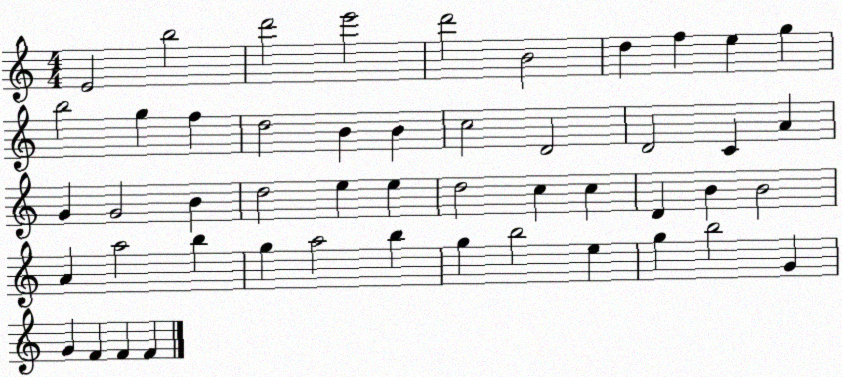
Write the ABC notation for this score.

X:1
T:
M:4/4
L:1/8
K:C
E4 b4 | d'4 e'4 | d'4 B4 | d2 f2 e2 g2 |
b4 g2 f2 | d4 B2 B2 | c4 D4 | D4 C2 A2 |
G2 G4 B2 | d4 e2 e2 | d4 c2 c2 | D2 B2 B4 |
A2 a4 b2 | g2 a4 b2 | g2 b4 e2 | g2 b4 G2 |
G2 F2 F2 F2 |]